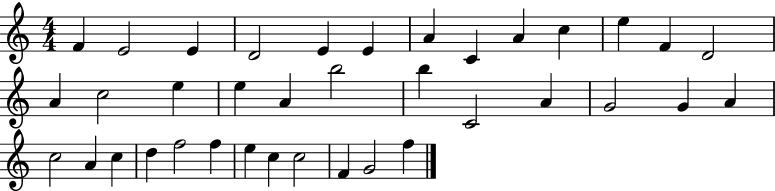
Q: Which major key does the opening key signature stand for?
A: C major